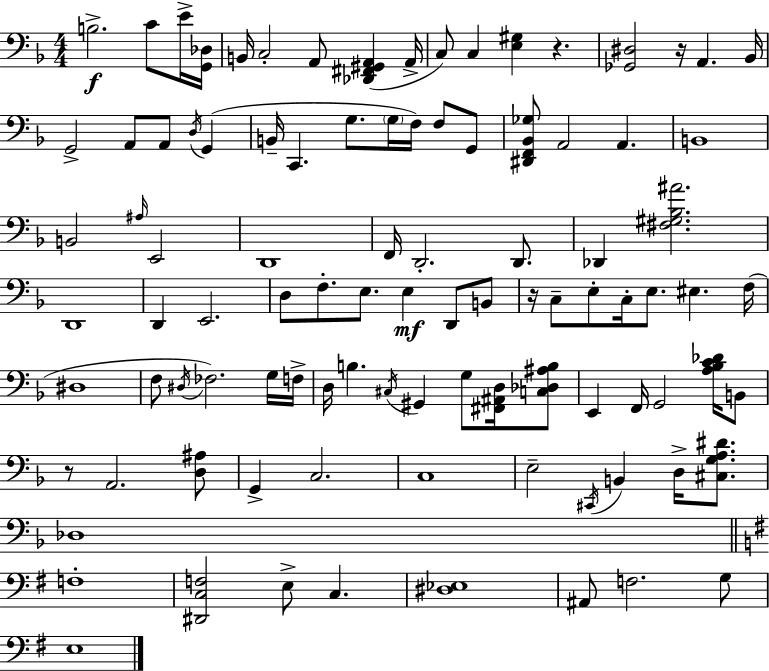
B3/h. C4/e E4/s [G2,Db3]/s B2/s C3/h A2/e [Db2,F#2,G#2,A2]/q A2/s C3/e C3/q [E3,G#3]/q R/q. [Gb2,D#3]/h R/s A2/q. Bb2/s G2/h A2/e A2/e {D3/s} G2/q B2/s C2/q. G3/e. G3/s F3/s F3/e G2/e [D#2,F2,Bb2,Gb3]/e A2/h A2/q. B2/w B2/h {A#3/s} E2/h D2/w F2/s D2/h. D2/e. Db2/q [F#3,G#3,Bb3,A#4]/h. D2/w D2/q E2/h. D3/e F3/e. E3/e. E3/q D2/e B2/e R/s C3/e E3/e C3/s E3/e. E#3/q. F3/s D#3/w F3/e {D#3/s} Fb3/h. G3/s F3/s D3/s B3/q. {C#3/s} G#2/q G3/e [F#2,A#2,D3]/s [C3,Db3,A#3,B3]/e E2/q F2/s G2/h [A3,Bb3,C4,Db4]/s B2/e R/e A2/h. [D3,A#3]/e G2/q C3/h. C3/w E3/h {C#2/s} B2/q D3/s [C#3,G3,A3,D#4]/e. Db3/w F3/w [D#2,C3,F3]/h E3/e C3/q. [D#3,Eb3]/w A#2/e F3/h. G3/e E3/w